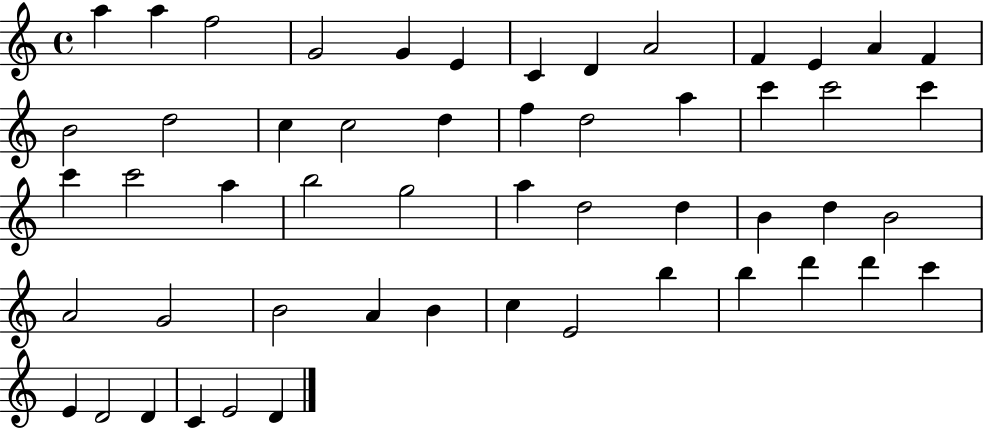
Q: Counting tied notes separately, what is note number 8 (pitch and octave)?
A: D4